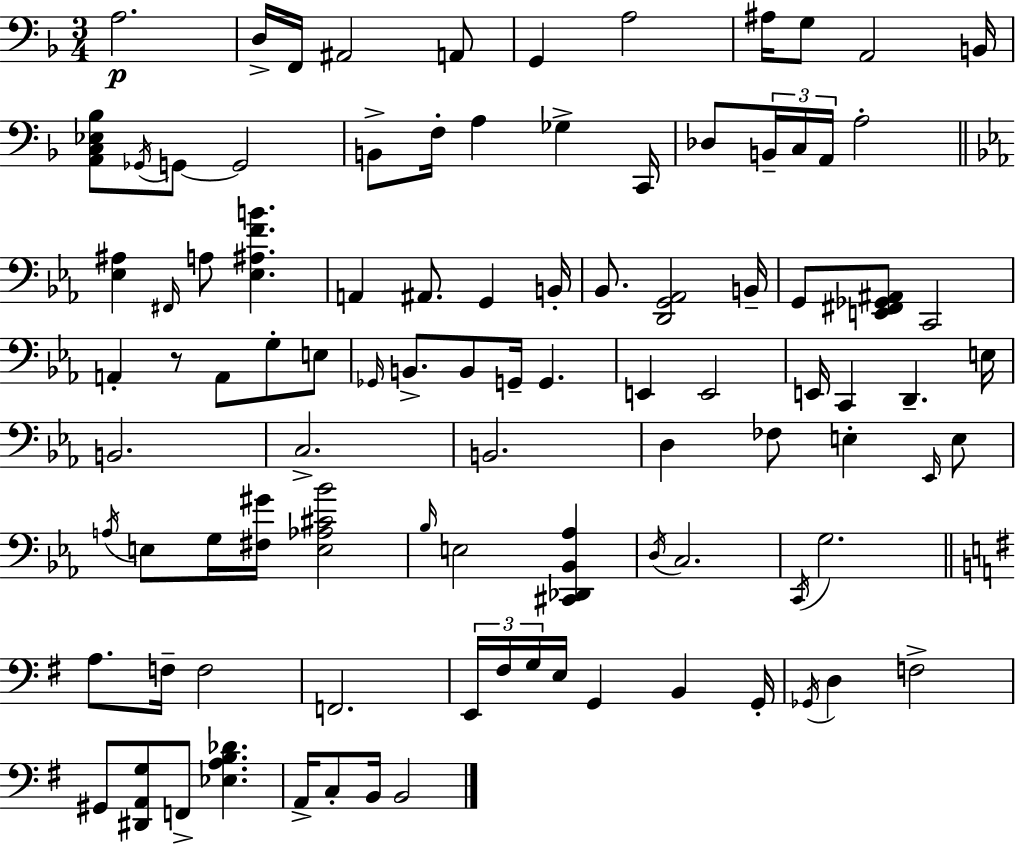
A3/h. D3/s F2/s A#2/h A2/e G2/q A3/h A#3/s G3/e A2/h B2/s [A2,C3,Eb3,Bb3]/e {Gb2/s} G2/e G2/h B2/e F3/s A3/q Gb3/q C2/s Db3/e 3(B2/s C3/s A2/s) A3/h [Eb3,A#3]/q {F#2/s} A3/e [Eb3,A#3,F4,B4]/q. A2/q A#2/e. G2/q B2/s Bb2/e. [D2,G2,Ab2]/h B2/s G2/e [E2,F#2,Gb2,A#2]/e C2/h A2/q R/e A2/e G3/e E3/e {Gb2/s} B2/e. B2/e G2/s G2/q. E2/q E2/h E2/s C2/q D2/q. E3/s B2/h. C3/h. B2/h. D3/q Fb3/e E3/q {Eb2/s} E3/e {A3/s} E3/e G3/s [F#3,G#4]/s [E3,Ab3,C#4,Bb4]/h {Bb3/s} E3/h [C#2,Db2,Bb2,Ab3]/q {D3/s} C3/h. {C2/s} G3/h. A3/e. F3/s F3/h F2/h. 3(E2/s F#3/s G3/s) E3/s G2/q B2/q G2/s {Gb2/s} D3/q F3/h G#2/e [D#2,A2,G3]/e F2/e [Eb3,A3,B3,Db4]/q. A2/s C3/e B2/s B2/h